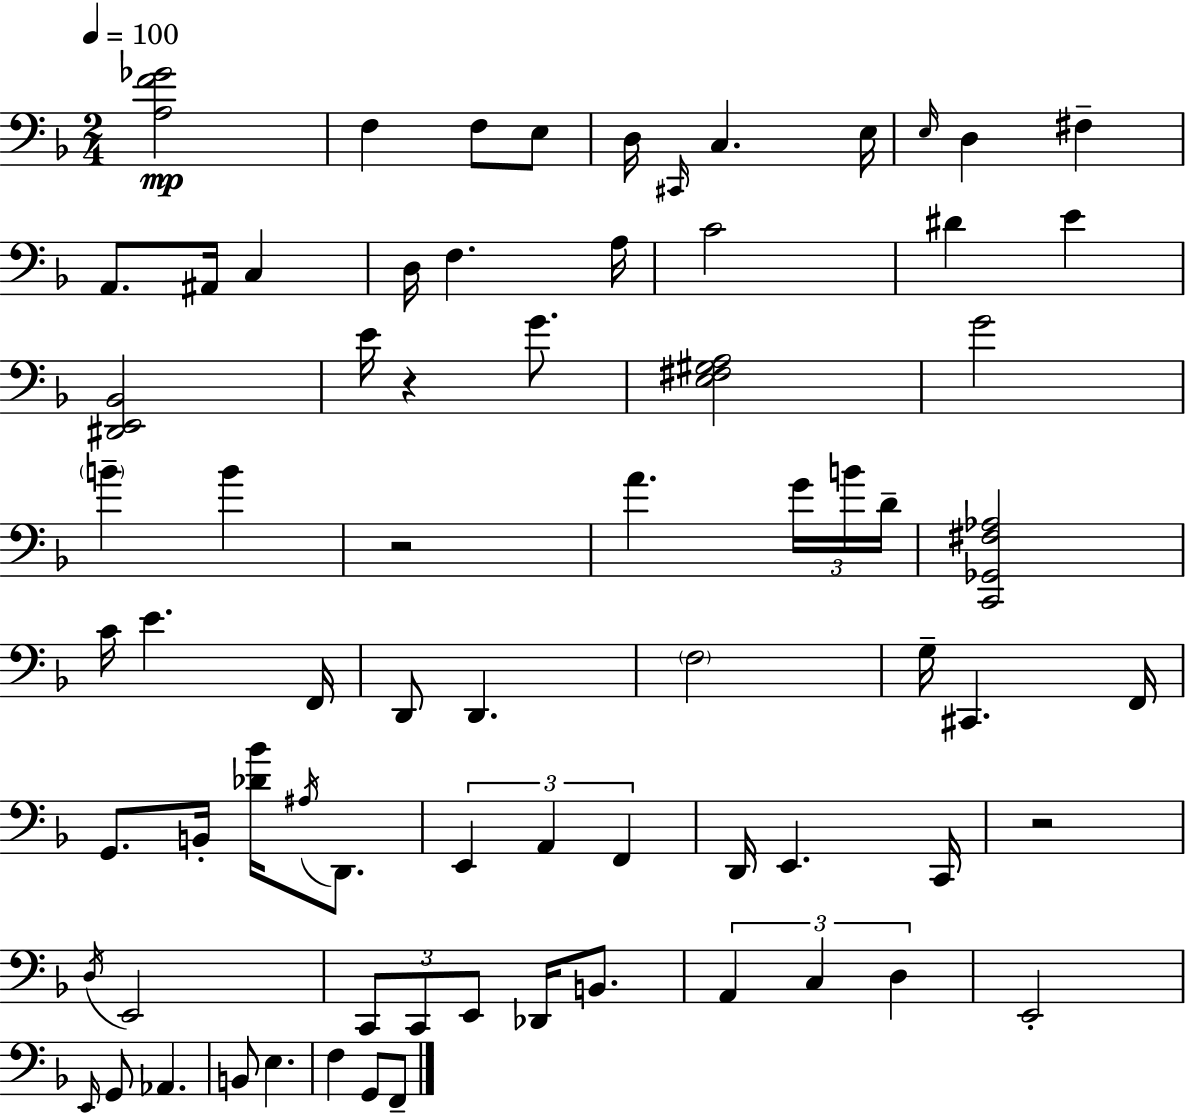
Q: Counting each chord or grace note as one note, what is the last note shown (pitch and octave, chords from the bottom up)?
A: F2